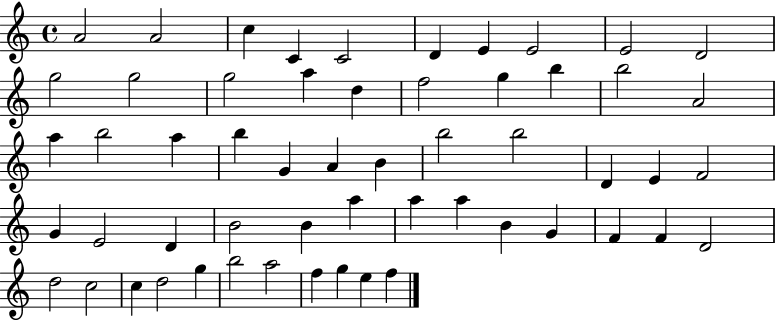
{
  \clef treble
  \time 4/4
  \defaultTimeSignature
  \key c \major
  a'2 a'2 | c''4 c'4 c'2 | d'4 e'4 e'2 | e'2 d'2 | \break g''2 g''2 | g''2 a''4 d''4 | f''2 g''4 b''4 | b''2 a'2 | \break a''4 b''2 a''4 | b''4 g'4 a'4 b'4 | b''2 b''2 | d'4 e'4 f'2 | \break g'4 e'2 d'4 | b'2 b'4 a''4 | a''4 a''4 b'4 g'4 | f'4 f'4 d'2 | \break d''2 c''2 | c''4 d''2 g''4 | b''2 a''2 | f''4 g''4 e''4 f''4 | \break \bar "|."
}